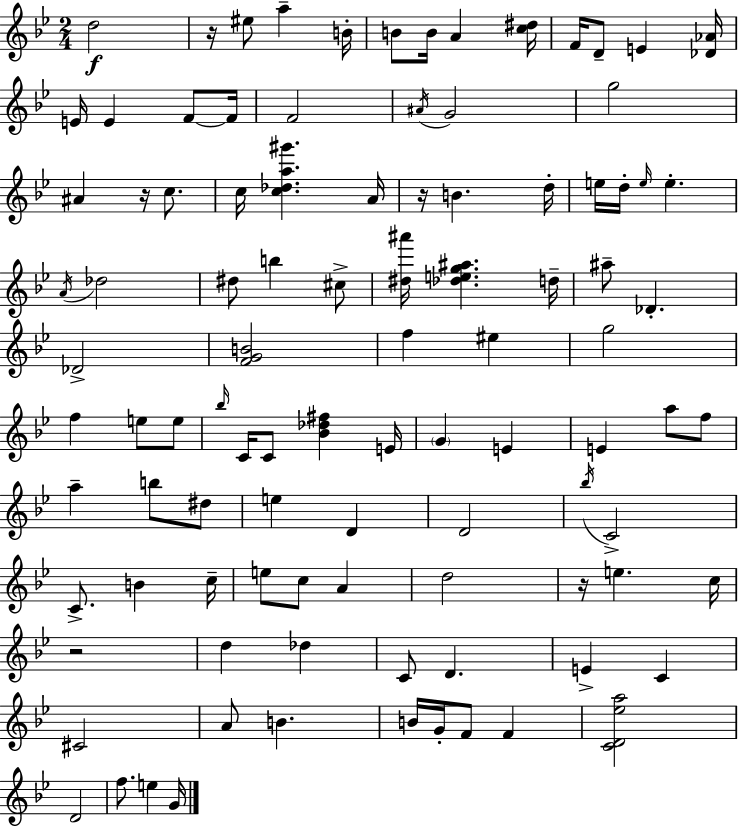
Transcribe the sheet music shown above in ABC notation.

X:1
T:
M:2/4
L:1/8
K:Gm
!f!d4 | z/2 ^e !tenuto!a2 .=B/2 | =B =B/2 A2 [c^d]/2 | F/2 !tenuto!D =E2 [_D_A]/2 |
=E/2 =E2 F- F/2 | F4 | {/^A/2} G4 | g4 |
^A2 z/2 c3/2 | c/2 [c_da^g']3 A/2 | z/2 =B3 .d/2 | =e/2 .d/2 {=e/2} .=e3 |
{/A/2} _d4 | ^d =b2 !accent!^c | [^d^a']/2 [_d=eg^a]3 !tenuto!=d/2 | !tenuto!^a ._D3 |
!accent!_D4 | [FG=B]4 | f2 ^e2 | g4 |
f2 =e =e | {b/2} C/2 C [B_d^f]2 =E/2 | G2 =E2 | =E2 a f |
!tenuto!a2 =b ^d | =e2 D2 | D4 | {/b/2} !accent!C4 |
!accent!C3/2 =B2 !tenuto!c/2 | =e c A2 | d4 | z/2 =e3 c/2 |
z4 | d2 _d2 | C D3 | !accent!=E2 C2 |
^C4 | A =B3 | =B/2 .G/2 F F2 | [CDea]4 |
D4 | f3/2 =e2 G/2 |]